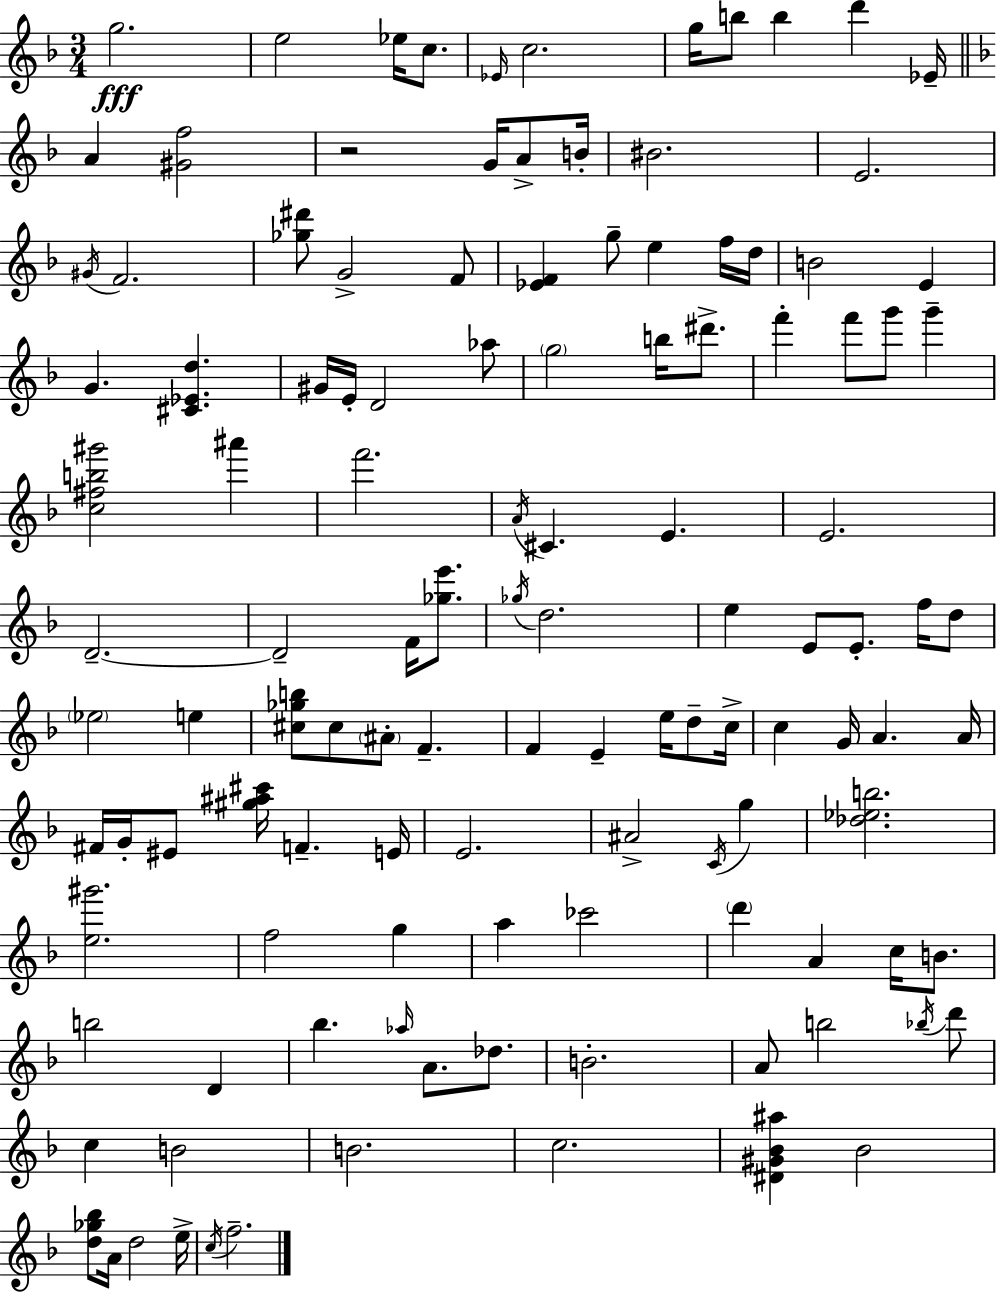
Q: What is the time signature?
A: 3/4